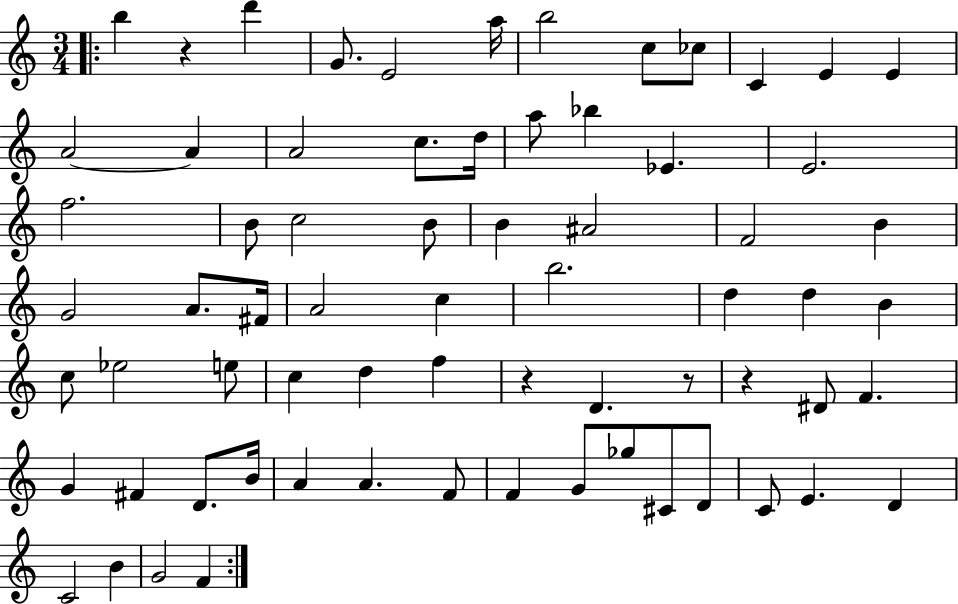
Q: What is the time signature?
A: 3/4